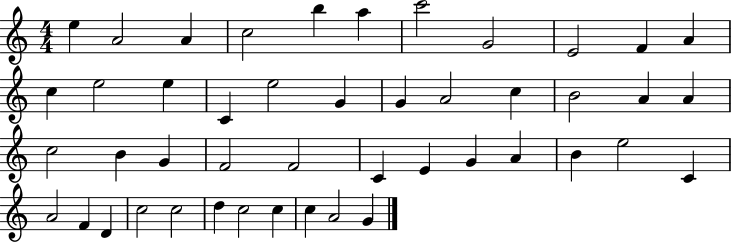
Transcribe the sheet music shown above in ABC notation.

X:1
T:
M:4/4
L:1/8
K:C
e2 A4 A2 | c4 b2 a2 | c'4 G4 | E4 F2 A2 |
c2 e4 e2 | C2 e4 G2 | G2 A4 c2 | B4 A2 A2 |
c4 B2 G2 | F4 F4 | C2 E2 G2 A2 | B2 e4 C2 |
A4 F2 D2 | c4 c4 | d2 c4 c2 | c2 A4 G2 |]